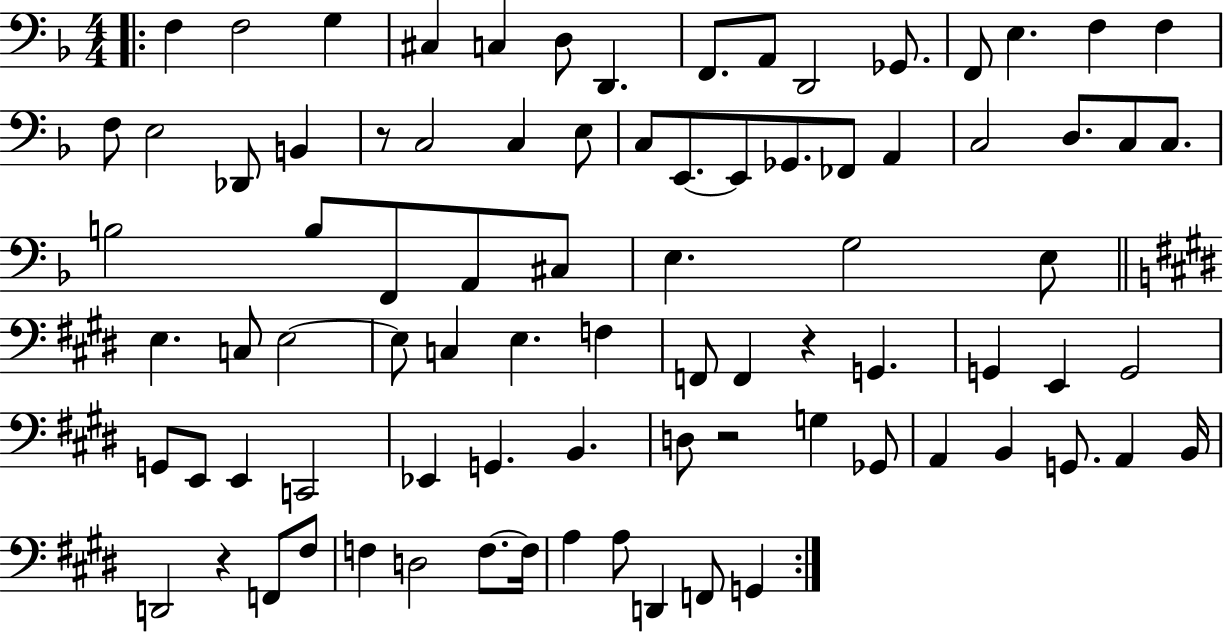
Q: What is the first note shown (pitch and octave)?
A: F3